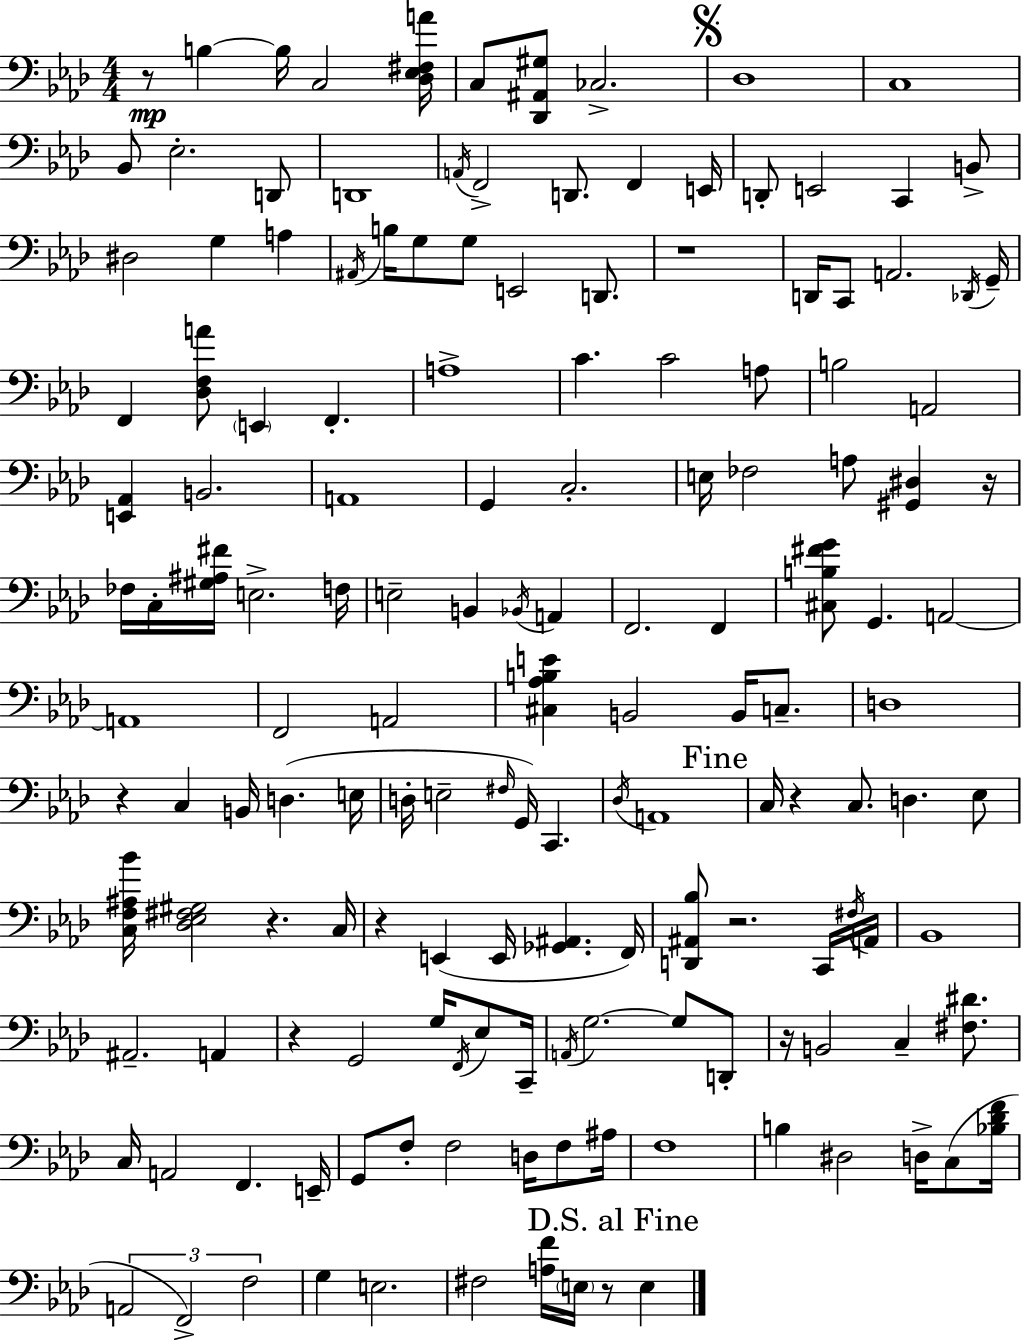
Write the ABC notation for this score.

X:1
T:
M:4/4
L:1/8
K:Ab clef=bass
!mp!z =B,2- =B,/2 C,4 [D,E,^F,=A]/2 | C, [D,,^A,,^G,] !accent!_C,6 !segno!| D,8 | C,8 |
B,, .E,6 =D,, | =D,,8 | {/=A,,/2} !accent!F,,4 =D,,3/2 F,,2 =E,,/2 | .=D,, =E,,4 C,,2 !accent!=B,, |
^D,4 G,2 =A,2 | {/^A,,/2} =B,/2 G, G, =E,,4 =D,,3/2 | z8 | =D,,/2 C,, =A,,6 {/_D,,/2} !tenuto!G,,/2 |
F,,2 [D,F,=A] =E,,2 .F,,3 | !accent!=A,8 | C3 C4 =A, | =B,4 =A,,4 |
[=E,,A,,]2 =B,,6 | =A,,8 | G,,2 .C,6 | =E,/2 _F,4 =A, [^G,,^D,]2 z/2 |
_F,/2 .C,/2 [^G,^A,^F]/2 !accent!=E,6 =F,/2 | !tenuto!=E,4 =B,,2 {/_B,,/2} =A,,2 | F,,6 F,,2 | [^C,=B,^FG] G,,3 =A,,4- |
=A,,8 | F,,4 =A,,4 | [^C,A,=B,=E]2 =B,,4 =B,,/2 !tenuto!=C,3/2 | =D,8 |
z2 C,2 =B,,/2 (=D,3 =E,/2 | .=D,/2 !tenuto!=E,4 {^F,/2} G,,/2) C,,3 | {/D,/2} =A,,8 "^Fine"| C,/2 z2 C,3/2 =D,3 E, |
[C,F,^A,B]/2 [D,E,^F,^G,]4 z3 C,/2 | z2 (=E,,2 =E,,/2 [_G,,^A,,]3 F,,/2) | [=D,,^A,,B,] z6 C,,/2 {/^F,/2} =A,,/2 | B,,8 |
!tenuto!^A,,6 =A,,2 | z2 G,,4 G,/2 {/F,,/2} E, !tenuto!C,,/2 | {/=A,,/2} G,6- G, .=D,, | z/2 =B,,4 !tenuto!C,2 [^F,^D]3/2 |
C,/2 =A,,4 F,,3 !tenuto!=E,,/2 | G,, .F, F,4 =D,/2 F, ^A,/2 | F,8 | =B,2 ^D,4 !accent!=D,/2 (C, [_B,_DF]/2 |
(3=A,,4 !accent!F,,4) F,4 | G,2 =E,6 | ^F,4 [=A,=F]/2 =E,/2 z =E,2 "^D.S. al Fine"|]